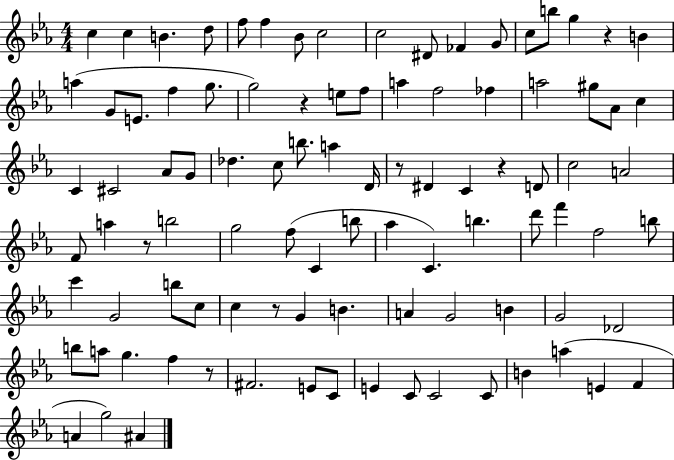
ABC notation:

X:1
T:
M:4/4
L:1/8
K:Eb
c2 c2 =B3 d | f f2 B c4 | c4 ^D _F2 G | c =b g2 z2 =B2 |
(=a2 G =E3/2 f2 g3/2 | g4) z2 =e f | =a2 f4 _f2 | =a4 ^g _A c2 |
C2 ^C4 A G | _d3 c =b3/2 =a2 =D/2 | z ^D2 C2 z2 =D | c4 =A4 |
F =a2 z =b4 | g4 (f C2 =b | a2 C3) =b3 | d' f'2 f4 =b |
c'2 G4 =b c | c2 z G2 =B3 | =A2 G4 =B2 | G4 _D4 |
=b =a g3 f2 z | ^F6 =E C | =E2 C C4 C | =B2 (=a2 =E2 F2 |
=A2 g4) ^A2 |]